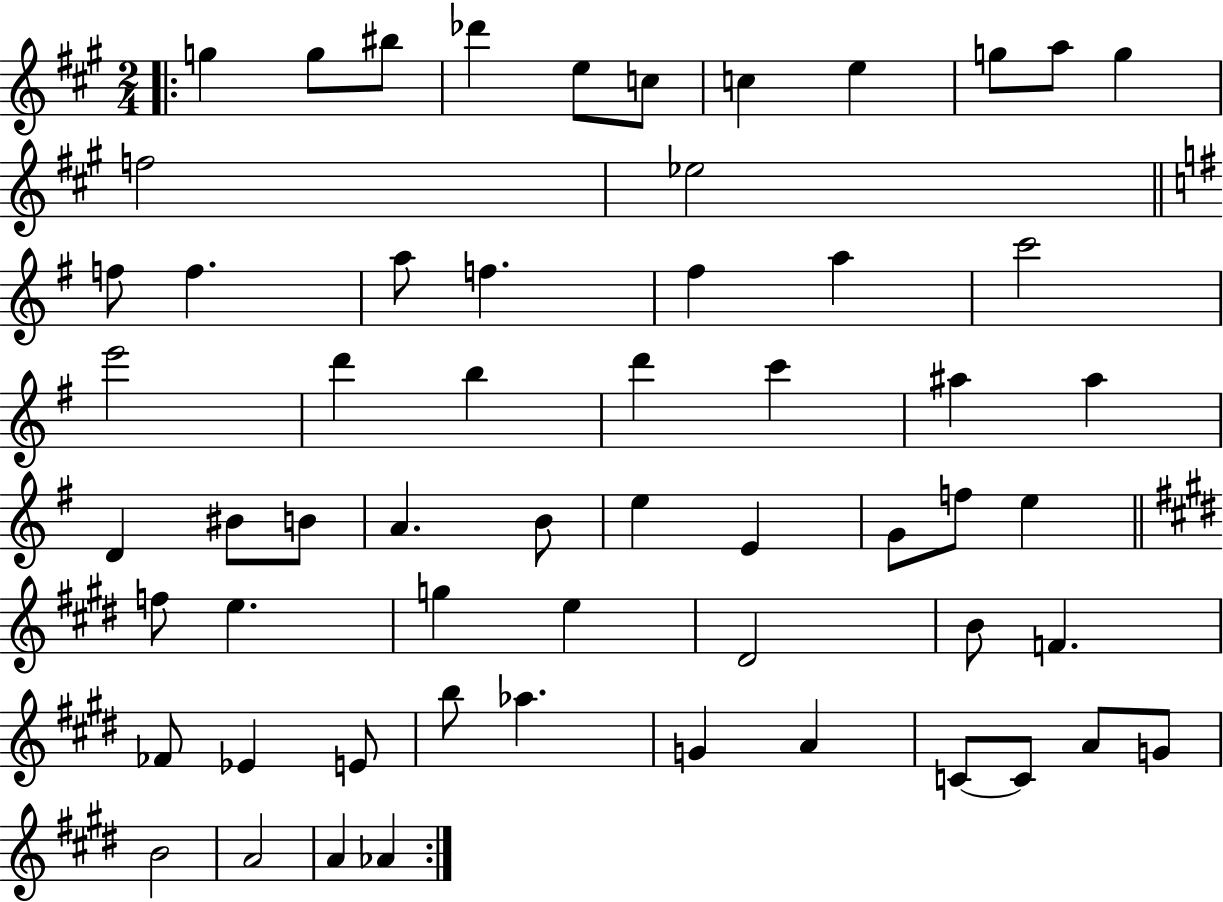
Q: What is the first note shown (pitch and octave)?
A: G5